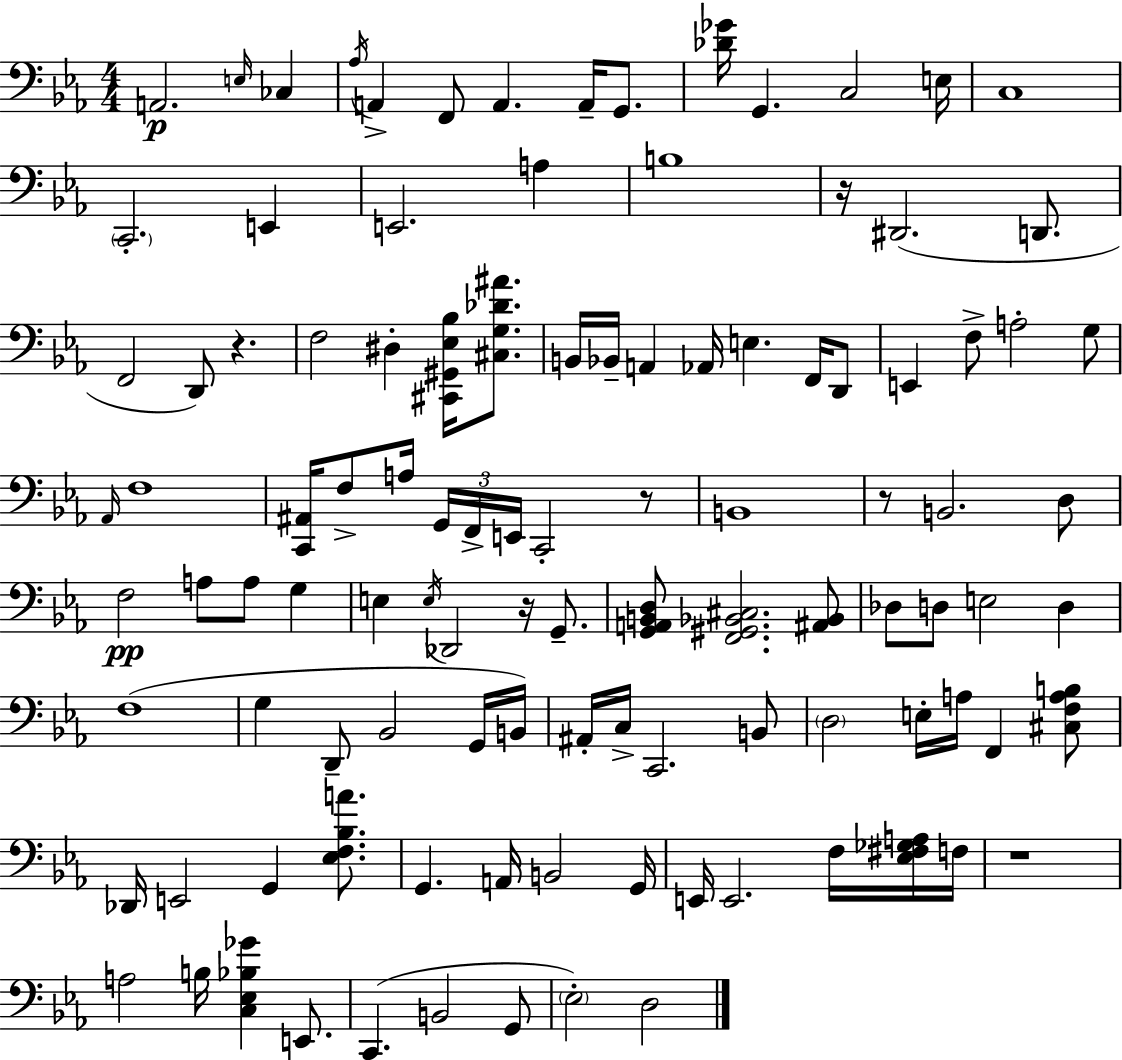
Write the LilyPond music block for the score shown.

{
  \clef bass
  \numericTimeSignature
  \time 4/4
  \key c \minor
  a,2.\p \grace { e16 } ces4 | \acciaccatura { aes16 } a,4-> f,8 a,4. a,16-- g,8. | <des' ges'>16 g,4. c2 e16 | c1 | \break \parenthesize c,2.-. e,4 | e,2. a4 | b1 | r16 dis,2.( d,8. | \break f,2 d,8) r4. | f2 dis4-. <cis, gis, ees bes>16 <cis g des' ais'>8. | b,16 bes,16-- a,4 aes,16 e4. f,16 d,8 | e,4 f8-> a2-. g8 | \break \grace { aes,16 } f1 | <c, ais,>16 f8-> a16 \tuplet 3/2 { g,16 f,16-> e,16 } c,2-. r8 | b,1 | r8 b,2. d8 | \break f2\pp a8 a8 g4 | e4 \acciaccatura { e16 } des,2 r16 g,8.-- | <g, a, b, d>8 <f, gis, bes, cis>2. <ais, bes,>8 | des8 d8 e2 d4 | \break f1( | g4 d,8-- bes,2 g,16 b,16) | ais,16-. c16-> c,2. b,8 | \parenthesize d2 e16-. a16 f,4 <cis f a b>8 | \break des,16 e,2 g,4 <ees f bes a'>8. | g,4. a,16 b,2 g,16 | e,16 e,2. f16 <ees fis ges a>16 f16 | r1 | \break a2 b16 <c ees bes ges'>4 e,8. | c,4.( b,2 g,8 | \parenthesize ees2-.) d2 | \bar "|."
}